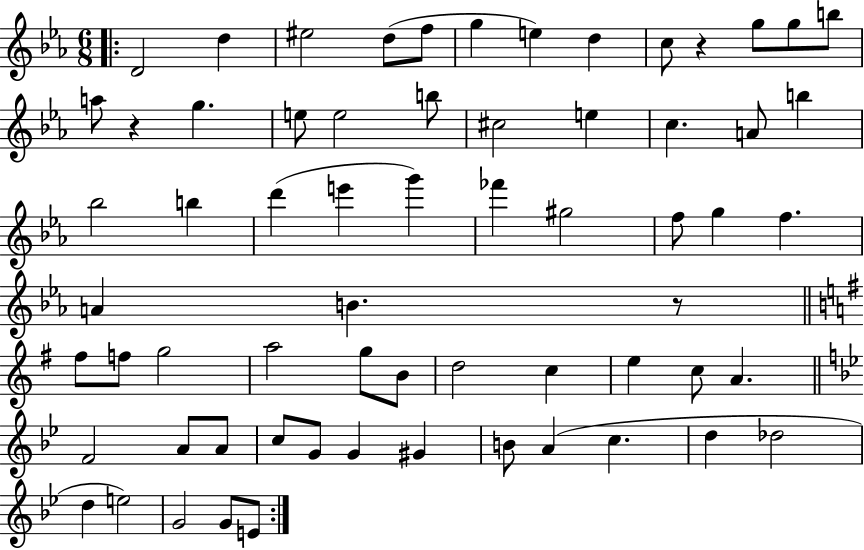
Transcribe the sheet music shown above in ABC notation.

X:1
T:
M:6/8
L:1/8
K:Eb
|: D4 d2 | ^e4 (d f | g2 =e2) d2 | c z2 g g =b |
=a z2 g3 | =e =e4 =b | ^c4 =e2 | c3 =A =b2 |
b4 =b2 | (d'2 =e'2 g'2) | _f'2 ^g4 | f g2 f3 |
=A2 =B3 z ||
K:G
f =f g4 | a4 g B | d4 c2 | e2 c A3 ||
K:Bb
F4 A A | c G G2 ^G2 | =B (A2 c3 | d2 _d4 |
d2 =e4) | G4 G =E :|